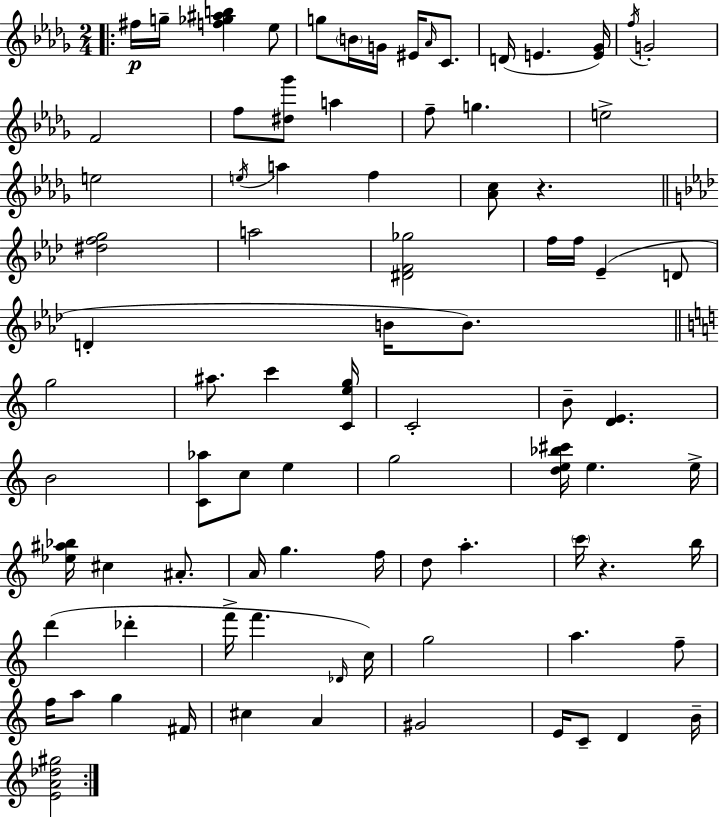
F#5/s G5/s [F5,Gb5,A#5,B5]/q Eb5/e G5/e B4/s G4/s E#4/s {Ab4/s} C4/e. D4/s E4/q. [E4,Gb4]/s {F5/s} G4/h F4/h F5/e [D#5,Gb6]/e A5/q F5/e G5/q. E5/h E5/h {E5/s} A5/q F5/q [Ab4,C5]/e R/q. [D#5,F5,G5]/h A5/h [D#4,F4,Gb5]/h F5/s F5/s Eb4/q D4/e D4/q B4/s B4/e. G5/h A#5/e. C6/q [C4,E5,G5]/s C4/h B4/e [D4,E4]/q. B4/h [C4,Ab5]/e C5/e E5/q G5/h [D5,E5,Bb5,C#6]/s E5/q. E5/s [Eb5,A#5,Bb5]/s C#5/q A#4/e. A4/s G5/q. F5/s D5/e A5/q. C6/s R/q. B5/s D6/q Db6/q F6/s F6/q. {Db4/s} C5/s G5/h A5/q. F5/e F5/s A5/e G5/q F#4/s C#5/q A4/q G#4/h E4/s C4/e D4/q B4/s [E4,A4,Db5,G#5]/h